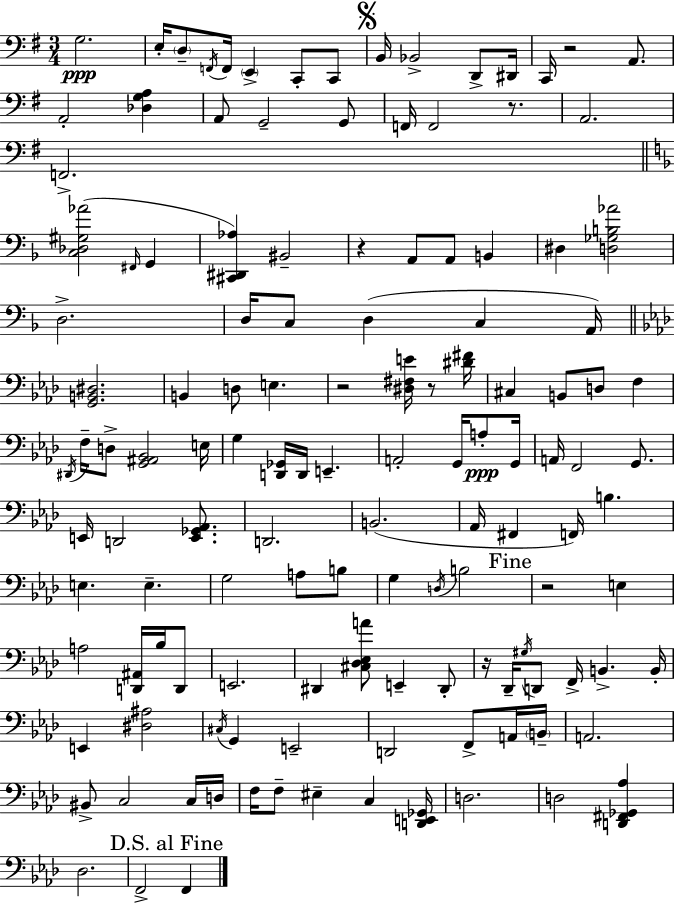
G3/h. E3/s D3/e {F2/s} F2/s E2/q C2/e C2/e B2/s Bb2/h D2/e D#2/s C2/s R/h A2/e. A2/h [Db3,G3,A3]/q A2/e G2/h G2/e F2/s F2/h R/e. A2/h. F2/h. [C3,Db3,G#3,Ab4]/h {F#2/s} G2/q [C#2,D#2,Ab3]/q B#2/h R/q A2/e A2/e B2/q D#3/q [D3,Gb3,B3,Ab4]/h D3/h. D3/s C3/e D3/q C3/q A2/s [G2,B2,D#3]/h. B2/q D3/e E3/q. R/h [D#3,F#3,E4]/s R/e [D#4,F#4]/s C#3/q B2/e D3/e F3/q {D#2/s} F3/s D3/e [G2,A#2,Bb2]/h E3/s G3/q [D2,Gb2]/s D2/s E2/q. A2/h G2/s A3/e G2/s A2/s F2/h G2/e. E2/s D2/h [E2,Gb2,Ab2]/e. D2/h. B2/h. Ab2/s F#2/q F2/s B3/q. E3/q. E3/q. G3/h A3/e B3/e G3/q {D3/s} B3/h R/h E3/q A3/h [D2,A#2]/s Bb3/s D2/e E2/h. D#2/q [C#3,Db3,Eb3,A4]/e E2/q D#2/e R/s Db2/s {G#3/s} D2/e F2/s B2/q. B2/s E2/q [D#3,A#3]/h {C#3/s} G2/q E2/h D2/h F2/e A2/s B2/s A2/h. B#2/e C3/h C3/s D3/s F3/s F3/e E#3/q C3/q [D2,E2,Gb2]/s D3/h. D3/h [D2,F#2,Gb2,Ab3]/q Db3/h. F2/h F2/q